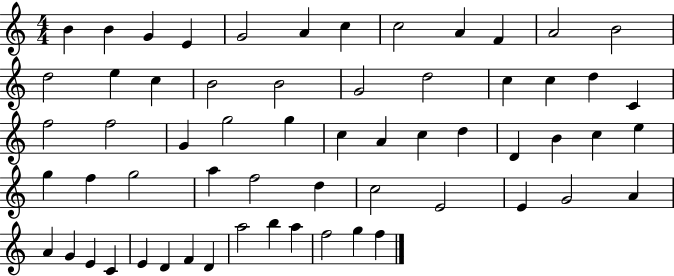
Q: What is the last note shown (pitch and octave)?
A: F5